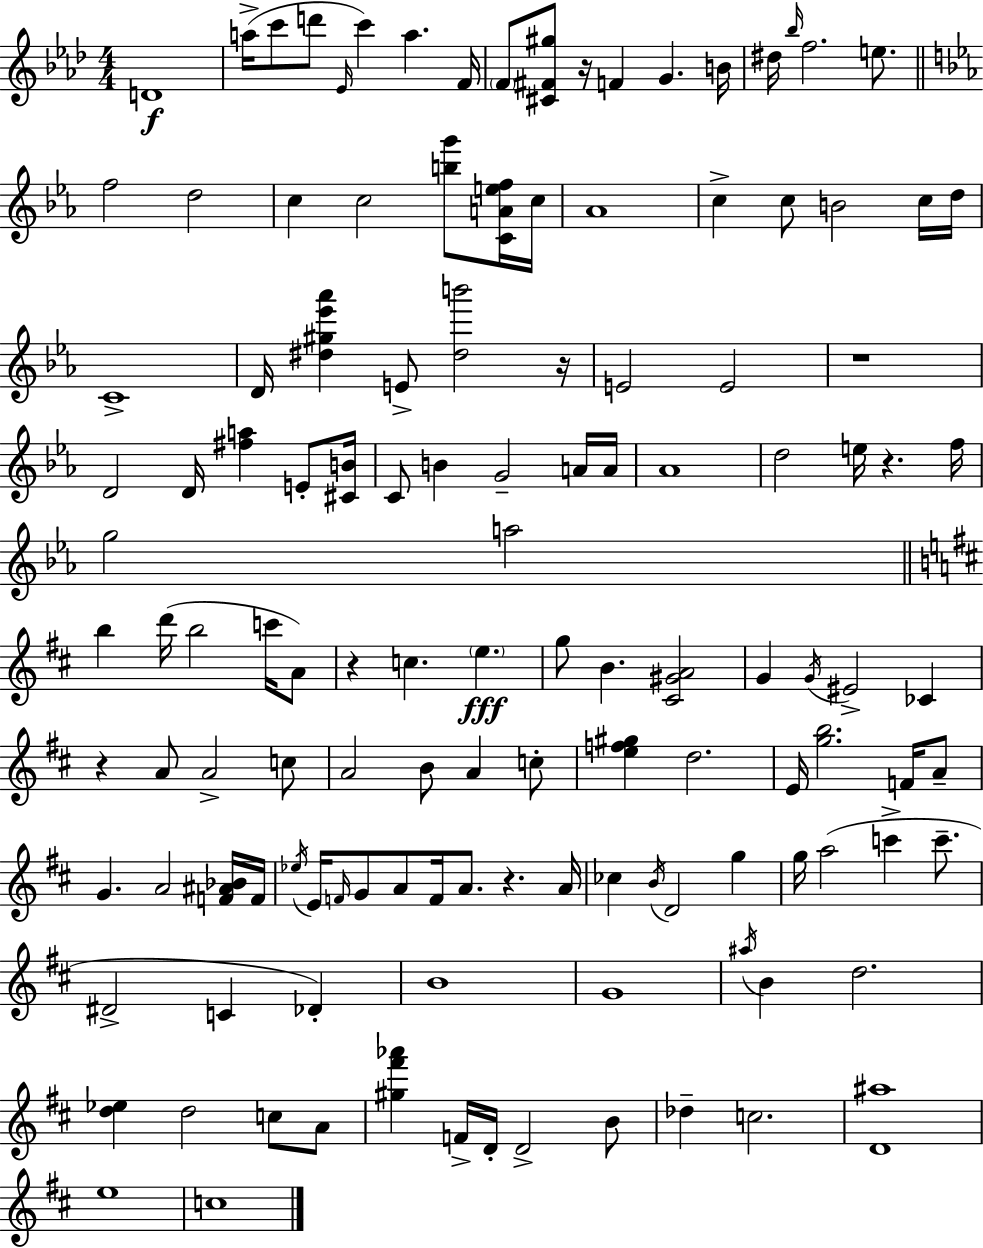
X:1
T:
M:4/4
L:1/8
K:Ab
!f!=D8 | (!accent!=a/2 c' =d' {E/2} c'2) =a3 F/2 | F [^C^F^g] z/2 =F2 =G3 =B/2 | ^d/2 {b/2} f6 =e3/2 ||
K:Eb
f4 d4 | c2 c4 [=bg'] [C=A=ef]/2 c/2 | A8 | !accent!c2 c =B4 c/2 d/2 |
!accent!C8 | D/2 [^d^ge'a']2 !accent!=E [^d=b']4 z/2 | =E4 =E4 | z8 |
D4 D/2 [^f=a]2 .=E [^C=B]/2 | C =B2 !tenuto!G4 =A/2 =A/2 | A8 | d4 =e/2 z3 f/2 |
g4 =a4 ||
K:D
b2 (d'/2 b4 =c'/2 A) | z2 =c3 !fff!e3 | g B3 [C^GA]4 | G2 {/G/2} !accent!^E4 _C2 |
z2 A !accent!A4 =c | A4 B A2 .=c | [e=f^g]2 d6 | E/2 [gb]6 =F/2 !tenuto!A |
G3 A4 [=F^A_B]/2 =F/2 | {/_e/2} =E/2 {=F/2} G A =F/2 A3/2 z3 A/2 | _c2 {/B/2} D4 g2 | g/2 (a4 !accent!=c'2 !tenuto!=c'3/2 |
!accent!^D4 =C2 ._D2) | B8 | G8 | {/^a/2} B2 d6 |
[d_e]2 d4 =c A | [^gf'_a']2 !accent!=F/2 .D/2 !accent!D4 B | !tenuto!_d2 =c6 | [D^a]8 |
e8 | =c8 |]